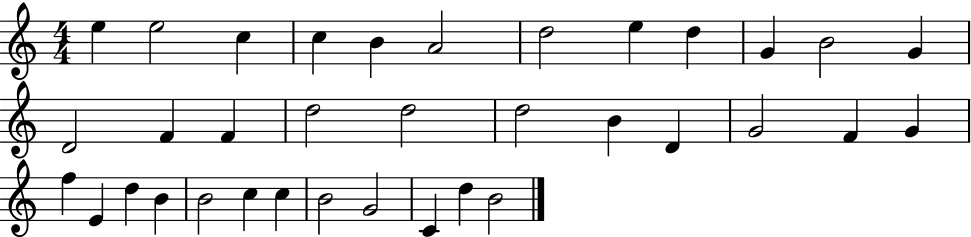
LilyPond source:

{
  \clef treble
  \numericTimeSignature
  \time 4/4
  \key c \major
  e''4 e''2 c''4 | c''4 b'4 a'2 | d''2 e''4 d''4 | g'4 b'2 g'4 | \break d'2 f'4 f'4 | d''2 d''2 | d''2 b'4 d'4 | g'2 f'4 g'4 | \break f''4 e'4 d''4 b'4 | b'2 c''4 c''4 | b'2 g'2 | c'4 d''4 b'2 | \break \bar "|."
}